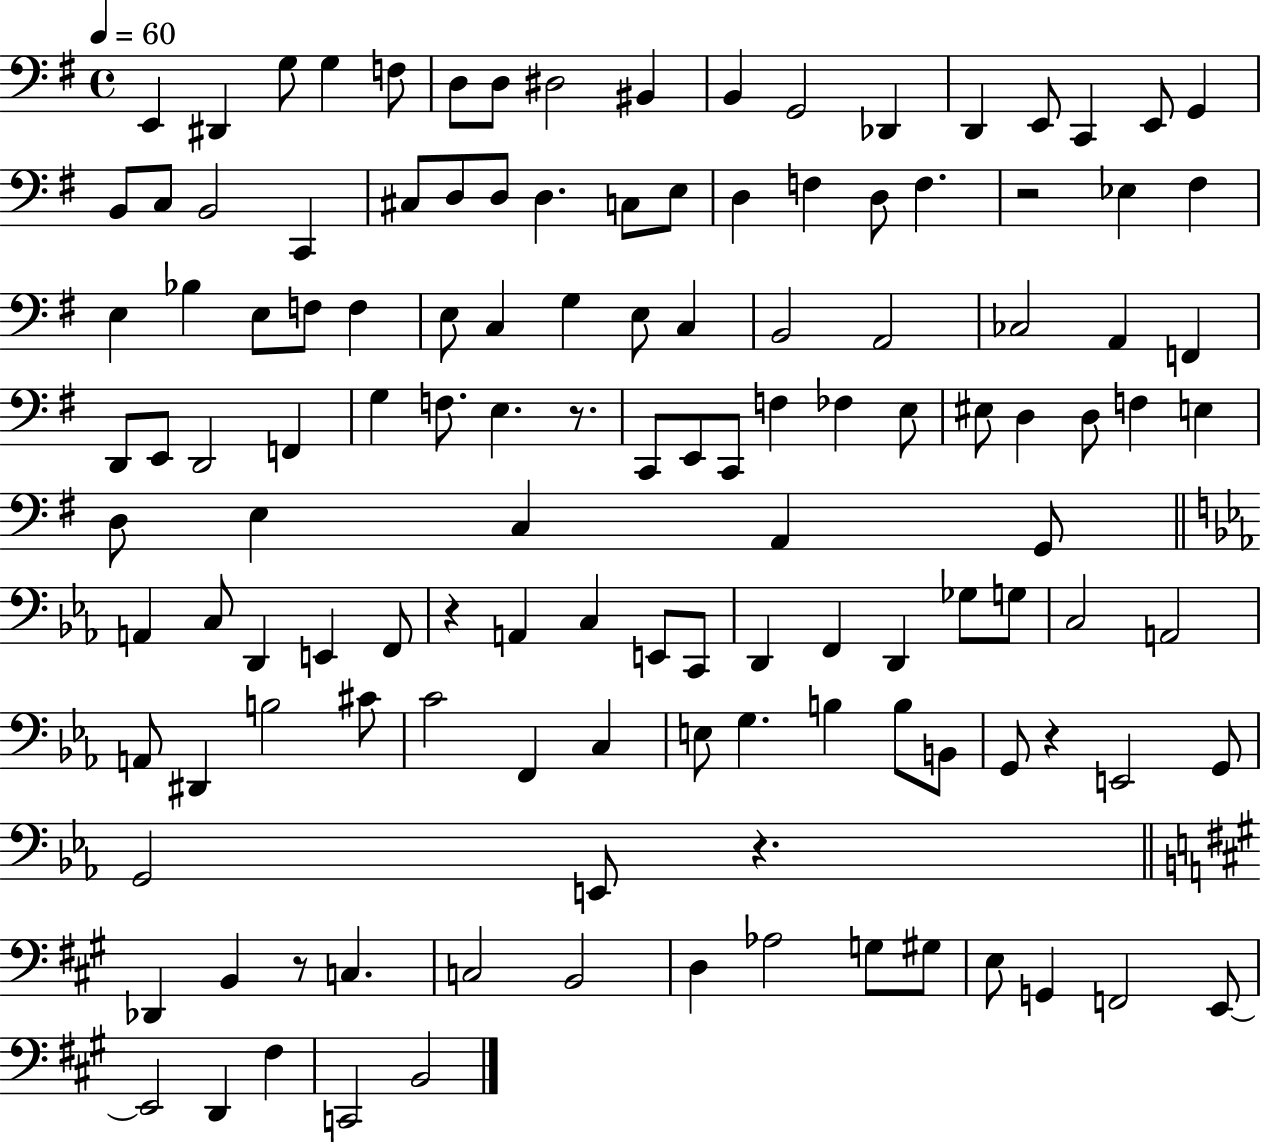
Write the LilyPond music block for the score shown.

{
  \clef bass
  \time 4/4
  \defaultTimeSignature
  \key g \major
  \tempo 4 = 60
  e,4 dis,4 g8 g4 f8 | d8 d8 dis2 bis,4 | b,4 g,2 des,4 | d,4 e,8 c,4 e,8 g,4 | \break b,8 c8 b,2 c,4 | cis8 d8 d8 d4. c8 e8 | d4 f4 d8 f4. | r2 ees4 fis4 | \break e4 bes4 e8 f8 f4 | e8 c4 g4 e8 c4 | b,2 a,2 | ces2 a,4 f,4 | \break d,8 e,8 d,2 f,4 | g4 f8. e4. r8. | c,8 e,8 c,8 f4 fes4 e8 | eis8 d4 d8 f4 e4 | \break d8 e4 c4 a,4 g,8 | \bar "||" \break \key ees \major a,4 c8 d,4 e,4 f,8 | r4 a,4 c4 e,8 c,8 | d,4 f,4 d,4 ges8 g8 | c2 a,2 | \break a,8 dis,4 b2 cis'8 | c'2 f,4 c4 | e8 g4. b4 b8 b,8 | g,8 r4 e,2 g,8 | \break g,2 e,8 r4. | \bar "||" \break \key a \major des,4 b,4 r8 c4. | c2 b,2 | d4 aes2 g8 gis8 | e8 g,4 f,2 e,8~ | \break e,2 d,4 fis4 | c,2 b,2 | \bar "|."
}